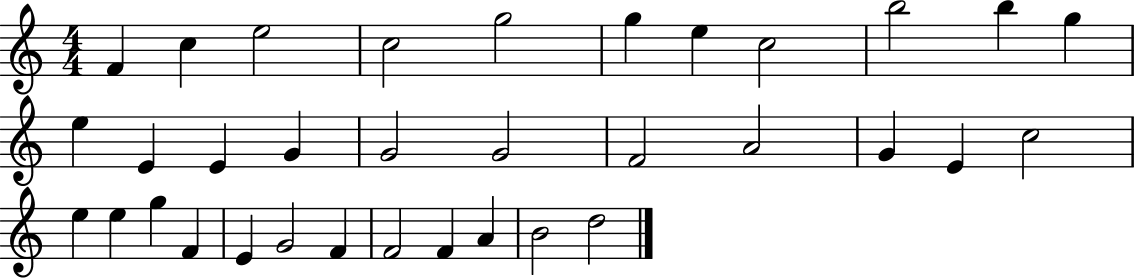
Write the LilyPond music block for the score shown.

{
  \clef treble
  \numericTimeSignature
  \time 4/4
  \key c \major
  f'4 c''4 e''2 | c''2 g''2 | g''4 e''4 c''2 | b''2 b''4 g''4 | \break e''4 e'4 e'4 g'4 | g'2 g'2 | f'2 a'2 | g'4 e'4 c''2 | \break e''4 e''4 g''4 f'4 | e'4 g'2 f'4 | f'2 f'4 a'4 | b'2 d''2 | \break \bar "|."
}